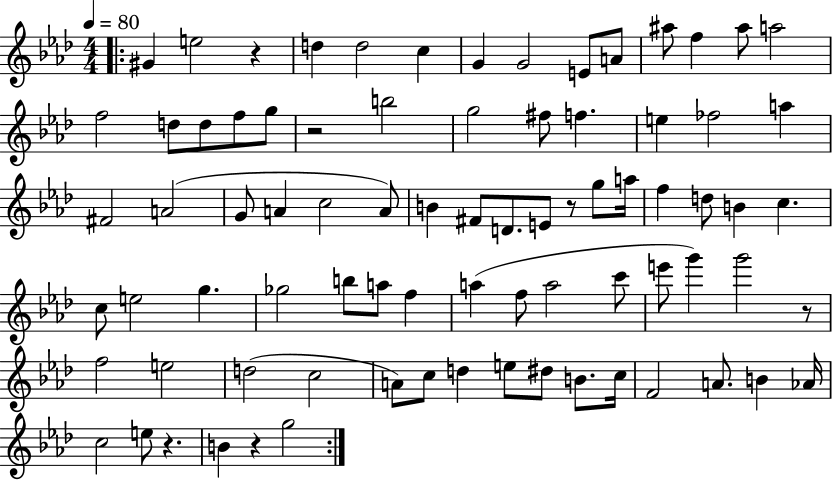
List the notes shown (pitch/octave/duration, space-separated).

G#4/q E5/h R/q D5/q D5/h C5/q G4/q G4/h E4/e A4/e A#5/e F5/q A#5/e A5/h F5/h D5/e D5/e F5/e G5/e R/h B5/h G5/h F#5/e F5/q. E5/q Fb5/h A5/q F#4/h A4/h G4/e A4/q C5/h A4/e B4/q F#4/e D4/e. E4/e R/e G5/e A5/s F5/q D5/e B4/q C5/q. C5/e E5/h G5/q. Gb5/h B5/e A5/e F5/q A5/q F5/e A5/h C6/e E6/e G6/q G6/h R/e F5/h E5/h D5/h C5/h A4/e C5/e D5/q E5/e D#5/e B4/e. C5/s F4/h A4/e. B4/q Ab4/s C5/h E5/e R/q. B4/q R/q G5/h